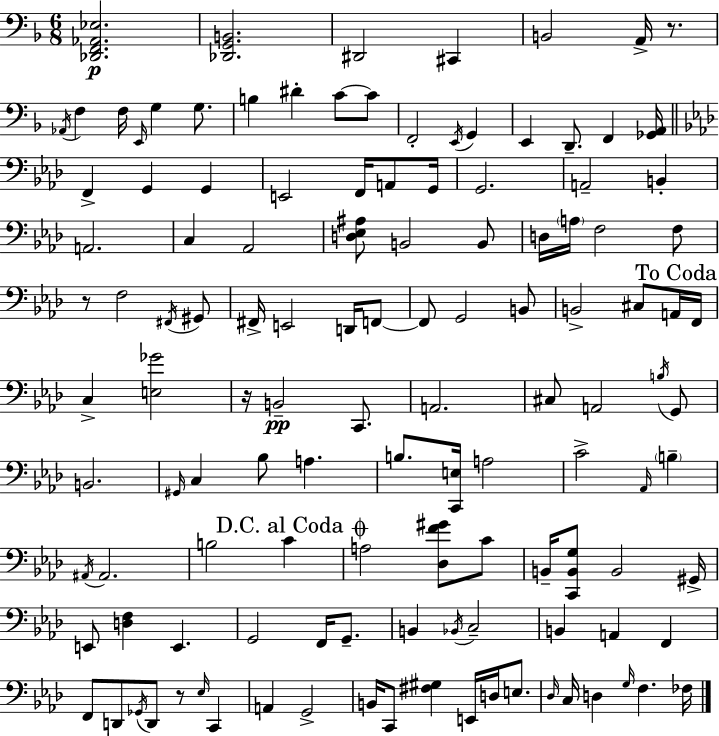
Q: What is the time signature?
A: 6/8